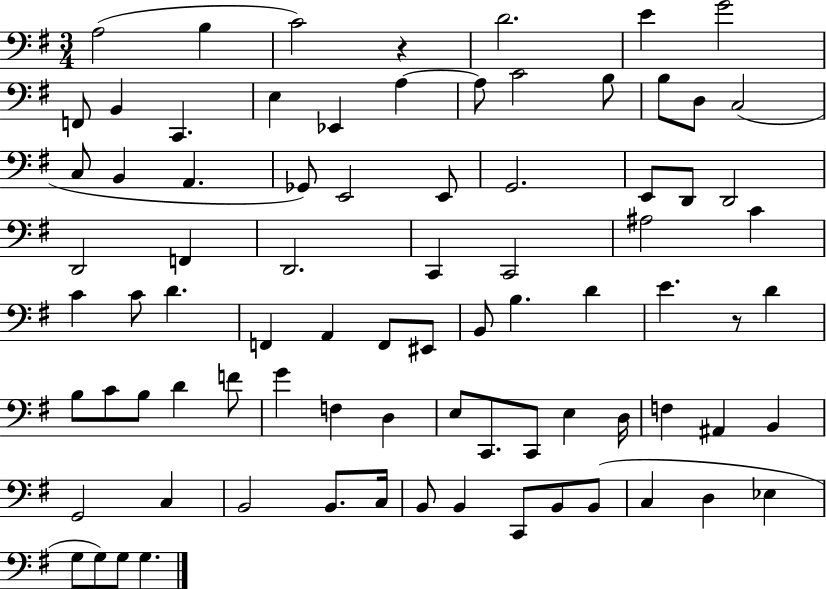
A3/h B3/q C4/h R/q D4/h. E4/q G4/h F2/e B2/q C2/q. E3/q Eb2/q A3/q A3/e C4/h B3/e B3/e D3/e C3/h C3/e B2/q A2/q. Gb2/e E2/h E2/e G2/h. E2/e D2/e D2/h D2/h F2/q D2/h. C2/q C2/h A#3/h C4/q C4/q C4/e D4/q. F2/q A2/q F2/e E#2/e B2/e B3/q. D4/q E4/q. R/e D4/q B3/e C4/e B3/e D4/q F4/e G4/q F3/q D3/q E3/e C2/e. C2/e E3/q D3/s F3/q A#2/q B2/q G2/h C3/q B2/h B2/e. C3/s B2/e B2/q C2/e B2/e B2/e C3/q D3/q Eb3/q G3/e G3/e G3/e G3/q.